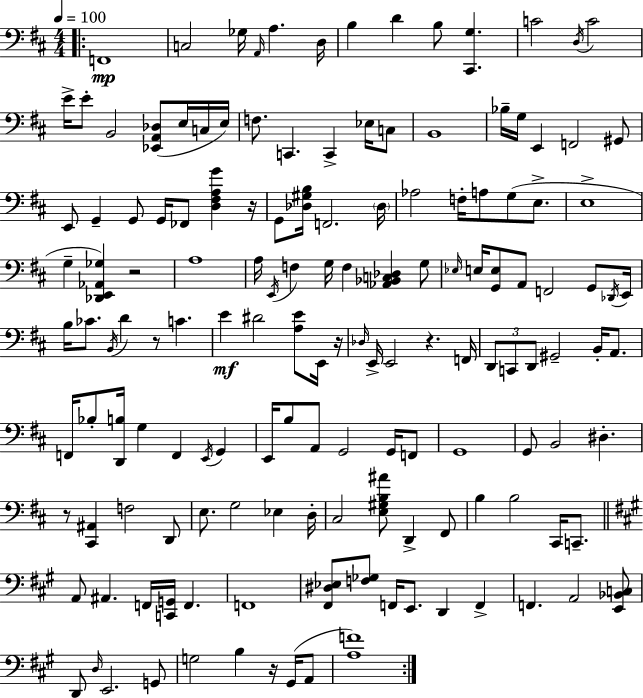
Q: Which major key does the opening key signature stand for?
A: D major